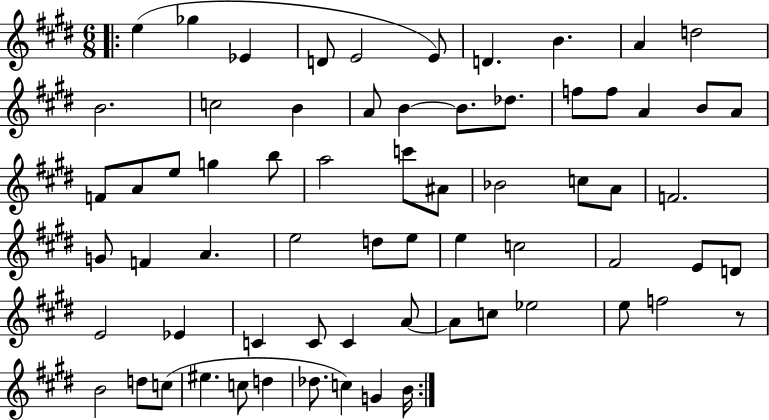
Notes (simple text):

E5/q Gb5/q Eb4/q D4/e E4/h E4/e D4/q. B4/q. A4/q D5/h B4/h. C5/h B4/q A4/e B4/q B4/e. Db5/e. F5/e F5/e A4/q B4/e A4/e F4/e A4/e E5/e G5/q B5/e A5/h C6/e A#4/e Bb4/h C5/e A4/e F4/h. G4/e F4/q A4/q. E5/h D5/e E5/e E5/q C5/h F#4/h E4/e D4/e E4/h Eb4/q C4/q C4/e C4/q A4/e A4/e C5/e Eb5/h E5/e F5/h R/e B4/h D5/e C5/e E#5/q. C5/e D5/q Db5/e. C5/q G4/q B4/s